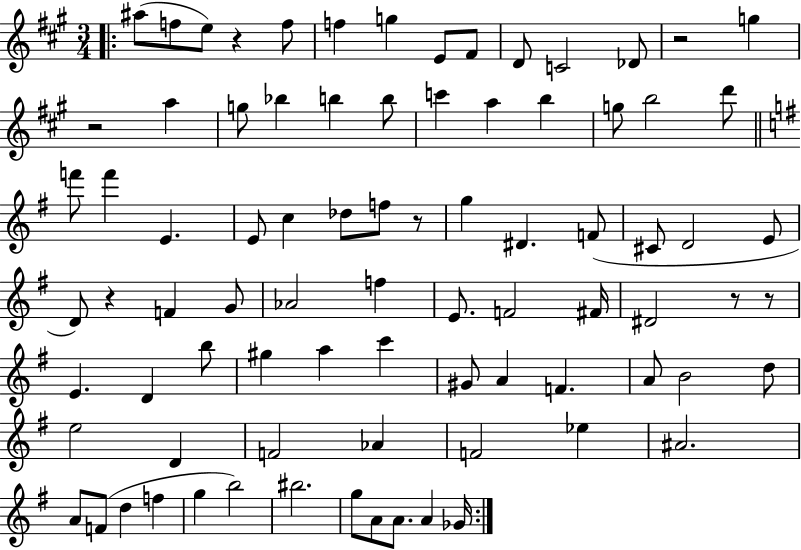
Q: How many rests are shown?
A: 7